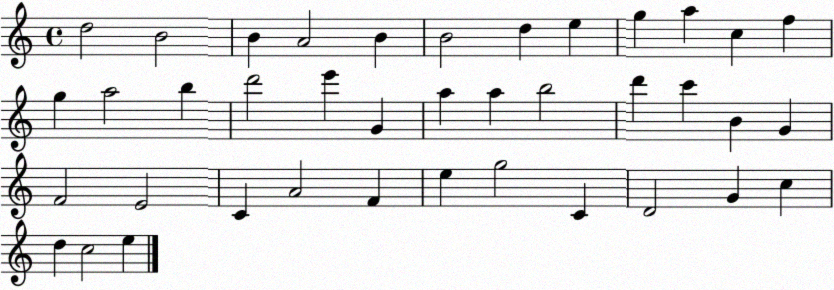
X:1
T:
M:C
L:1/8
K:C
d4 B4 | B2 A4 B2 | B4 d2 e2 | g2 a2 c2 f2 |
g2 a4 b2 | d'4 e'2 G2 | a2 a2 b4 | d'2 c'2 B2 G2 |
F4 E4 | C2 A4 F2 | e2 g4 C2 | D4 G2 c2 |
d2 c4 e2 |]